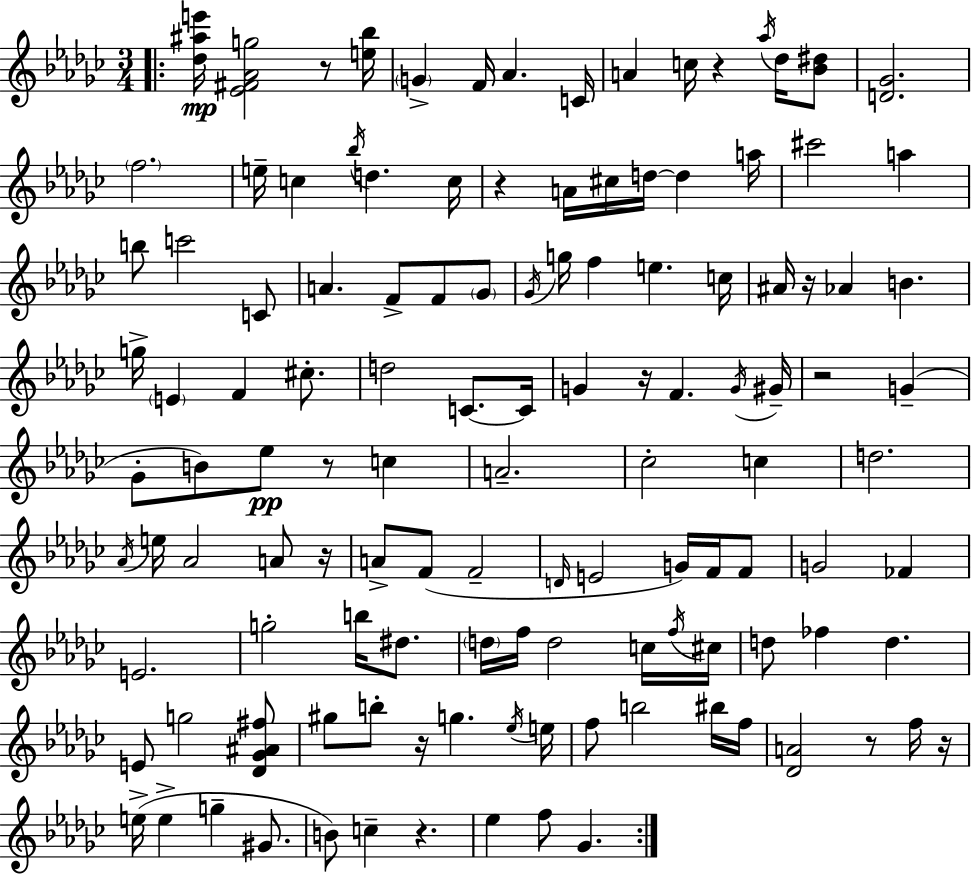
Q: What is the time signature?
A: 3/4